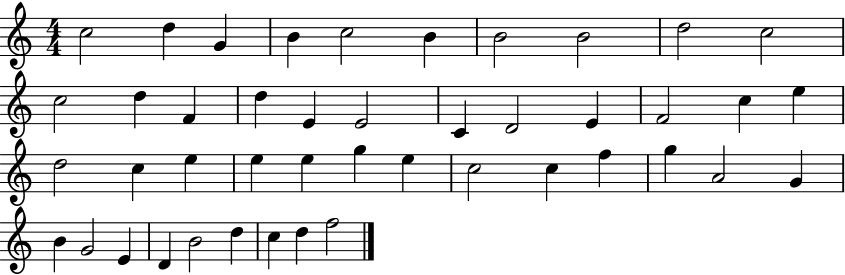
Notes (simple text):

C5/h D5/q G4/q B4/q C5/h B4/q B4/h B4/h D5/h C5/h C5/h D5/q F4/q D5/q E4/q E4/h C4/q D4/h E4/q F4/h C5/q E5/q D5/h C5/q E5/q E5/q E5/q G5/q E5/q C5/h C5/q F5/q G5/q A4/h G4/q B4/q G4/h E4/q D4/q B4/h D5/q C5/q D5/q F5/h